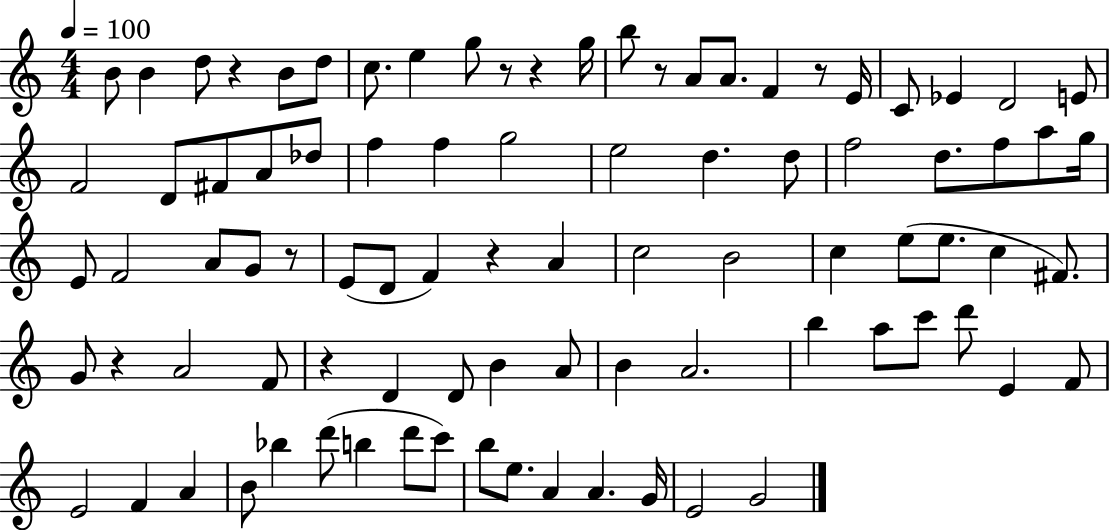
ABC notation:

X:1
T:
M:4/4
L:1/8
Q:1/4=100
K:C
B B2 d z2 B d | c3/2 e2 g z z2 g/2 | b z A A3/2 F2 z E/2 | C _E2 D4 =E |
F4 D ^F A _d | f2 f2 g4 | e4 d3 d | f4 d3/2 f a g/2 |
E F4 A G z | (E D F2) z2 A2 | c4 B4 | c2 (e e3/2 c2 ^F3/2) |
G z2 A4 F | z2 D2 D B2 A | B2 A6 | b2 a c' d' E2 F |
E4 F2 A2 | B _b2 (d' =b2 d' c') | b e3/2 A2 A3 G/2 | E4 G4 |]